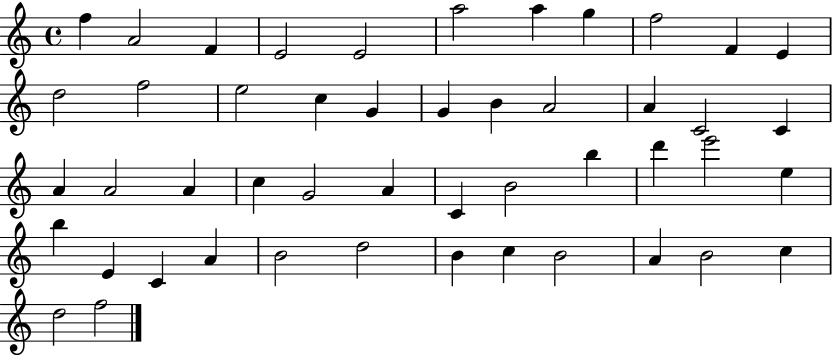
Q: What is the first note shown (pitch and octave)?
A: F5